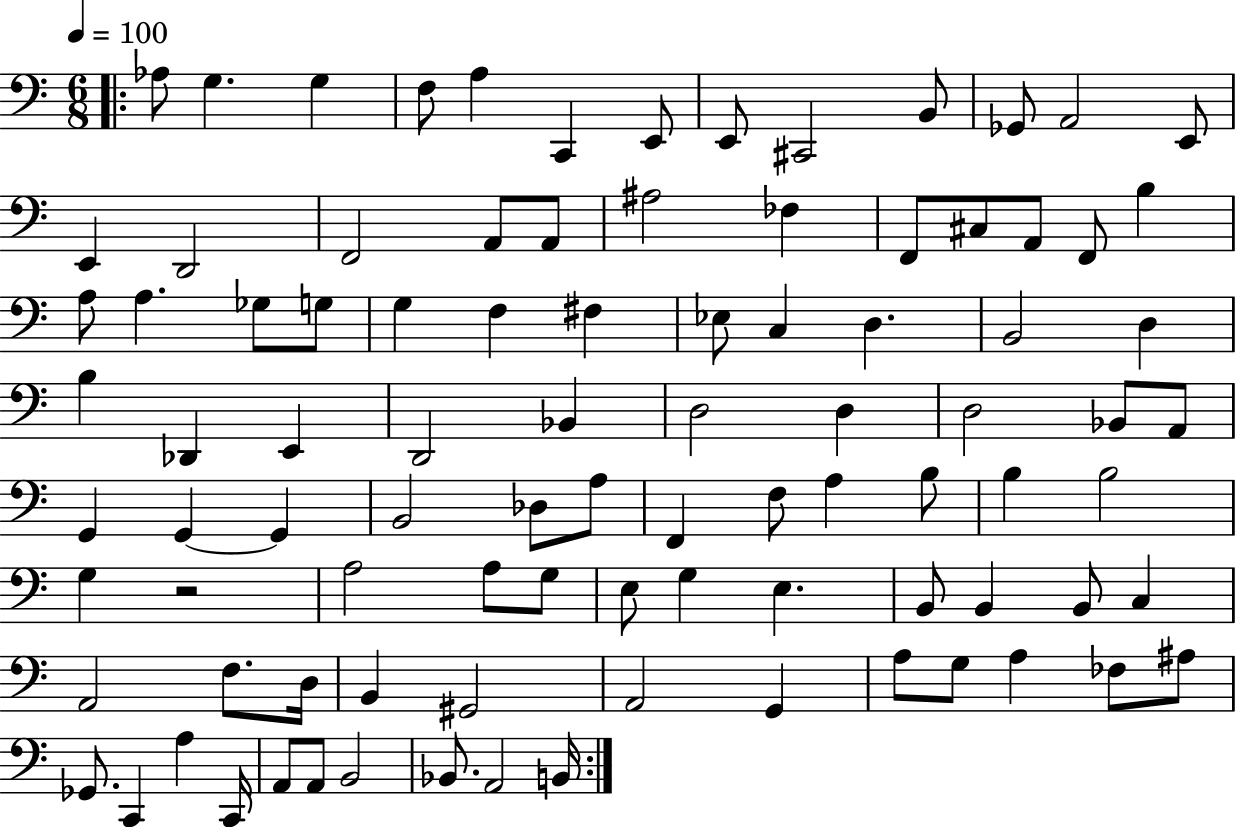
{
  \clef bass
  \numericTimeSignature
  \time 6/8
  \key c \major
  \tempo 4 = 100
  \repeat volta 2 { \bar ".|:" aes8 g4. g4 | f8 a4 c,4 e,8 | e,8 cis,2 b,8 | ges,8 a,2 e,8 | \break e,4 d,2 | f,2 a,8 a,8 | ais2 fes4 | f,8 cis8 a,8 f,8 b4 | \break a8 a4. ges8 g8 | g4 f4 fis4 | ees8 c4 d4. | b,2 d4 | \break b4 des,4 e,4 | d,2 bes,4 | d2 d4 | d2 bes,8 a,8 | \break g,4 g,4~ g,4 | b,2 des8 a8 | f,4 f8 a4 b8 | b4 b2 | \break g4 r2 | a2 a8 g8 | e8 g4 e4. | b,8 b,4 b,8 c4 | \break a,2 f8. d16 | b,4 gis,2 | a,2 g,4 | a8 g8 a4 fes8 ais8 | \break ges,8. c,4 a4 c,16 | a,8 a,8 b,2 | bes,8. a,2 b,16 | }
}